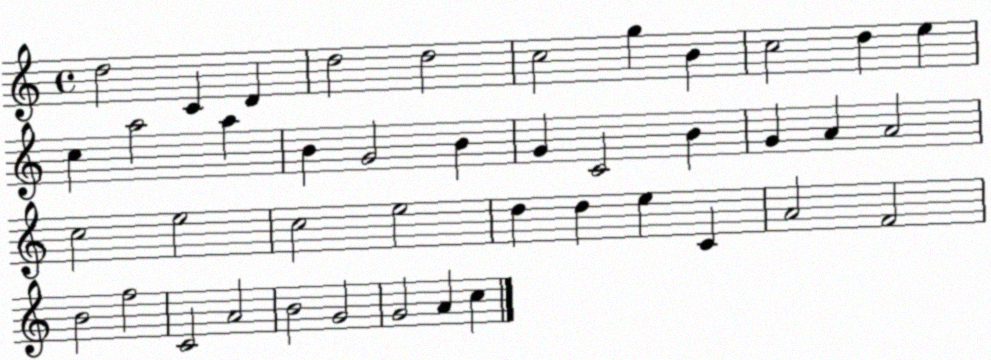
X:1
T:
M:C
L:1/8
K:C
d4 C2 D2 | d4 d4 | c4 g2 B2 | c4 d2 e2 |
c2 a4 a2 | B2 G4 B2 | G2 C4 B2 | G2 A2 A4 |
c4 e4 | c4 e4 | d2 d2 e2 C2 | A4 F4 |
B4 f4 | C4 A4 | B4 G4 | G4 A2 c2 |]